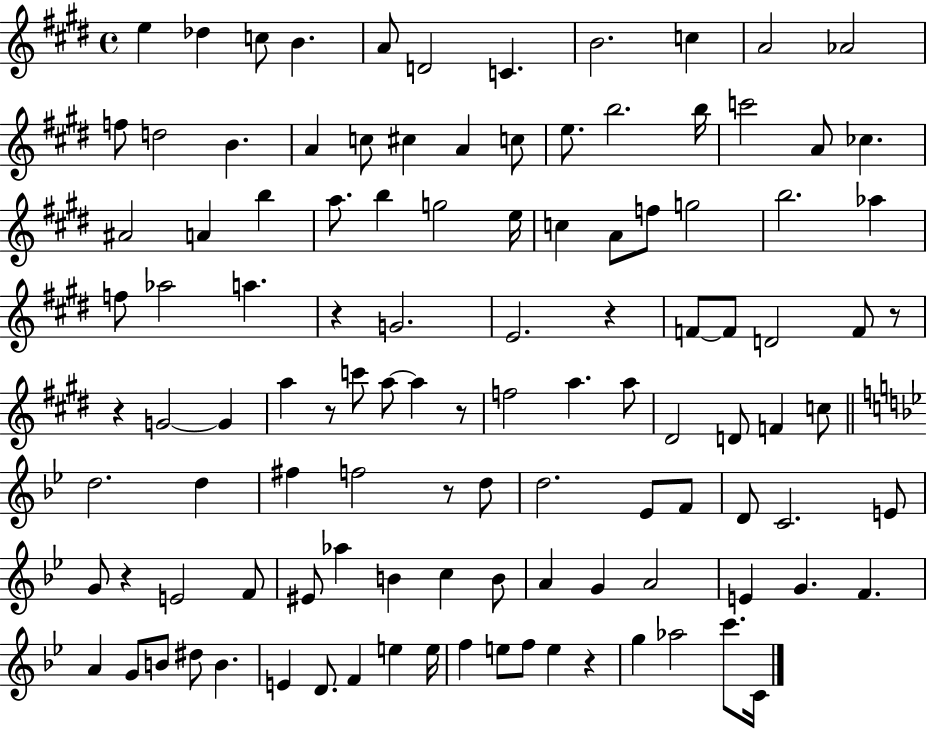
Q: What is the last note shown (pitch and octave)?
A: C4